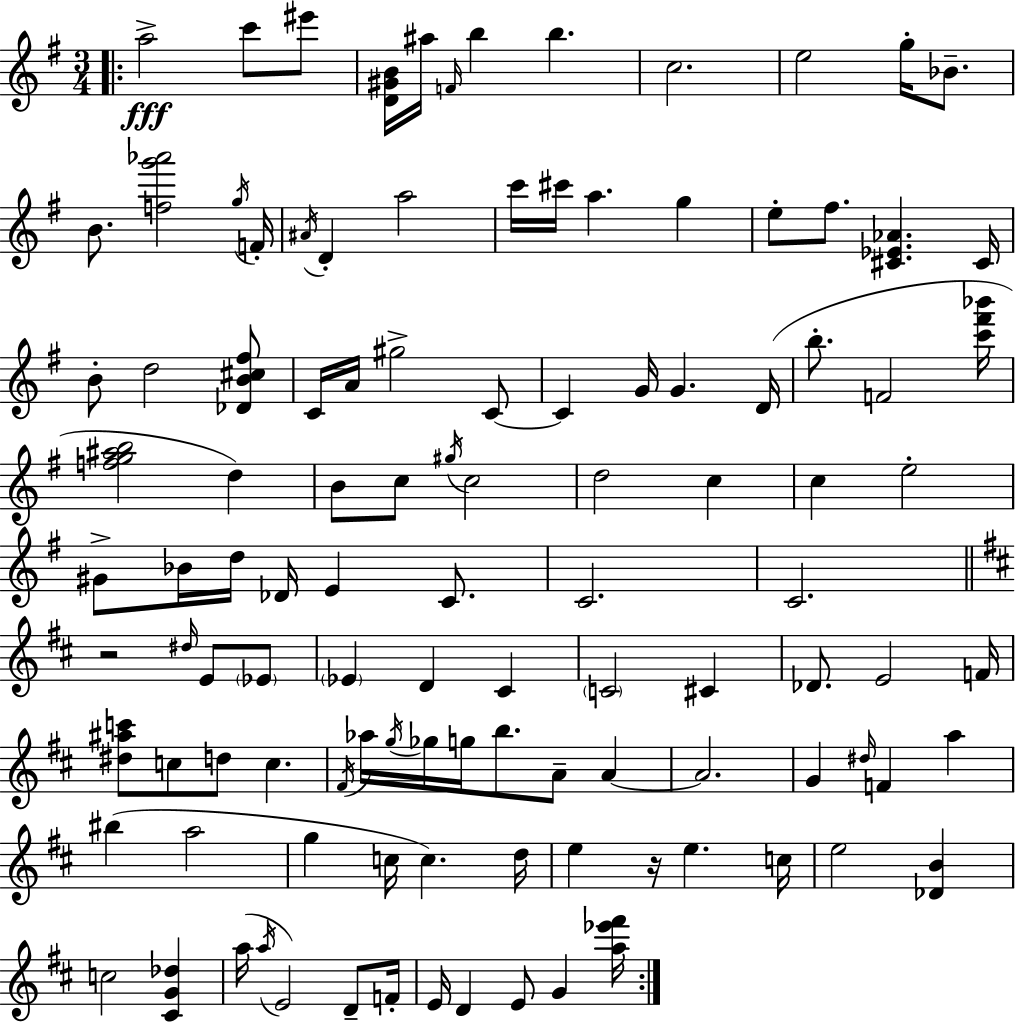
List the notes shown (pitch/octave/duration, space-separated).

A5/h C6/e E#6/e [D4,G#4,B4]/s A#5/s {F4/s} B5/q B5/q. C5/h. E5/h G5/s Bb4/e. B4/e. [F5,G6,Ab6]/h {G5/s} F4/s {A#4/s} D4/q A5/h C6/s C#6/s A5/q. G5/q E5/e F#5/e. [C#4,Eb4,Ab4]/q. C#4/s B4/e D5/h [Db4,B4,C#5,F#5]/e C4/s A4/s G#5/h C4/e C4/q G4/s G4/q. D4/s B5/e. F4/h [C6,F#6,Bb6]/s [F5,G5,A#5,B5]/h D5/q B4/e C5/e {G#5/s} C5/h D5/h C5/q C5/q E5/h G#4/e Bb4/s D5/s Db4/s E4/q C4/e. C4/h. C4/h. R/h {D#5/s} E4/e Eb4/e Eb4/q D4/q C#4/q C4/h C#4/q Db4/e. E4/h F4/s [D#5,A#5,C6]/e C5/e D5/e C5/q. {F#4/s} Ab5/s {G5/s} Gb5/s G5/s B5/e. A4/e A4/q A4/h. G4/q {D#5/s} F4/q A5/q B#5/q A5/h G5/q C5/s C5/q. D5/s E5/q R/s E5/q. C5/s E5/h [Db4,B4]/q C5/h [C#4,G4,Db5]/q A5/s {A5/s} E4/h D4/e F4/s E4/s D4/q E4/e G4/q [A5,Eb6,F#6]/s